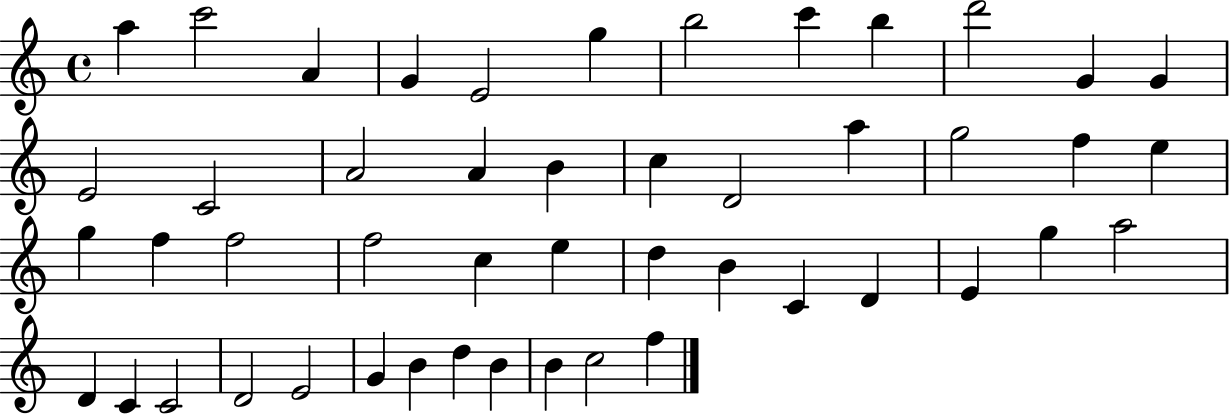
X:1
T:
M:C
L:1/8
K:C
a2 c'4 A2 | G2 E4 g2 | b4 c'2 b2 | d'4 G2 G2 |
E4 C4 | A4 A2 B2 | c2 D4 a2 | g4 f2 e2 |
g2 f2 f4 | f4 c2 e2 | d2 B2 C2 D2 | E2 g2 a4 |
D2 C2 C4 | D4 E4 | G2 B2 d2 B2 | B2 c4 f2 |]